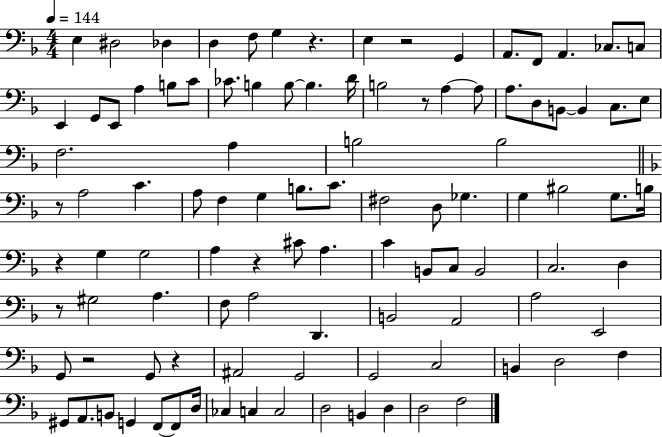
{
  \clef bass
  \numericTimeSignature
  \time 4/4
  \key f \major
  \tempo 4 = 144
  e4 dis2 des4 | d4 f8 g4 r4. | e4 r2 g,4 | a,8. f,8 a,4. ces8. c8 | \break e,4 g,8 e,8 a4 b8 c'8 | ces'8. b4 b8~ b4. d'16 | b2 r8 a4~ a8 | a8. d8 b,8~ b,4 c8. e8 | \break f2. a4 | b2 b2 | \bar "||" \break \key f \major r8 a2 c'4. | a8 f4 g4 b8. c'8. | fis2 d8 ges4. | g4 bis2 g8. b16 | \break r4 g4 g2 | a4 r4 cis'8 a4. | c'4 b,8 c8 b,2 | c2. d4 | \break r8 gis2 a4. | f8 a2 d,4. | b,2 a,2 | a2 e,2 | \break g,8 r2 g,8 r4 | ais,2 g,2 | g,2 c2 | b,4 d2 f4 | \break gis,8 a,8. b,8 g,4 f,8~ f,8 d16 | ces4 c4 c2 | d2 b,4 d4 | d2 f2 | \break \bar "|."
}